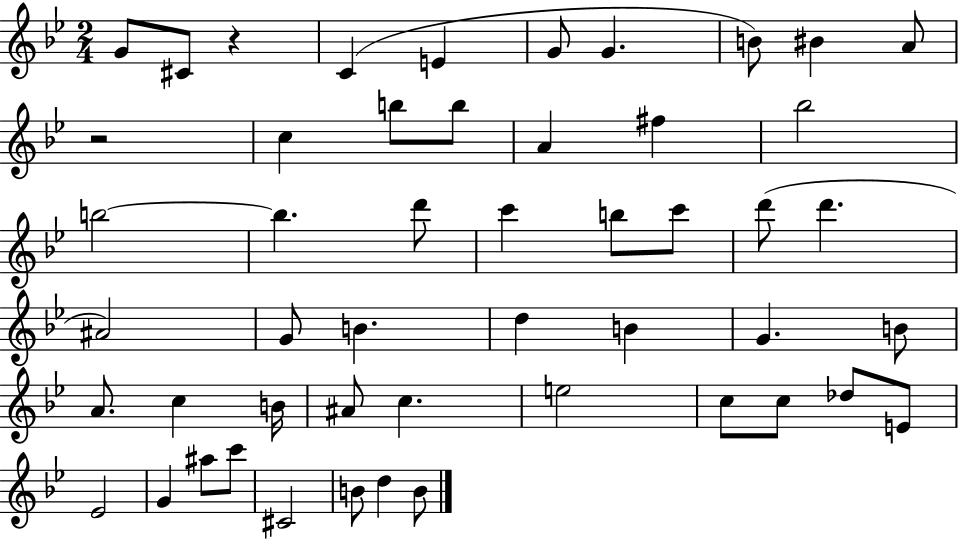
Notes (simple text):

G4/e C#4/e R/q C4/q E4/q G4/e G4/q. B4/e B#4/q A4/e R/h C5/q B5/e B5/e A4/q F#5/q Bb5/h B5/h B5/q. D6/e C6/q B5/e C6/e D6/e D6/q. A#4/h G4/e B4/q. D5/q B4/q G4/q. B4/e A4/e. C5/q B4/s A#4/e C5/q. E5/h C5/e C5/e Db5/e E4/e Eb4/h G4/q A#5/e C6/e C#4/h B4/e D5/q B4/e